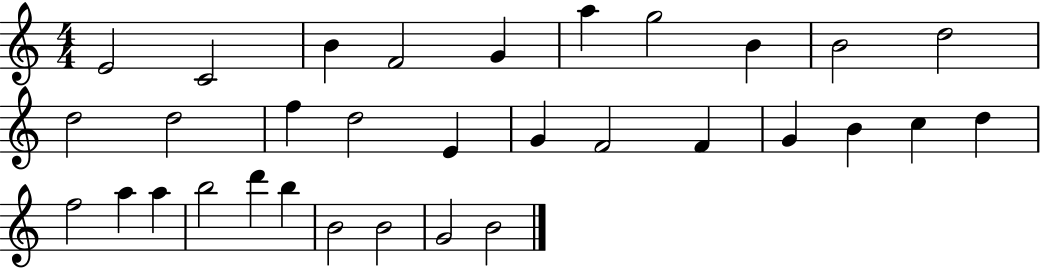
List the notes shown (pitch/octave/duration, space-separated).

E4/h C4/h B4/q F4/h G4/q A5/q G5/h B4/q B4/h D5/h D5/h D5/h F5/q D5/h E4/q G4/q F4/h F4/q G4/q B4/q C5/q D5/q F5/h A5/q A5/q B5/h D6/q B5/q B4/h B4/h G4/h B4/h